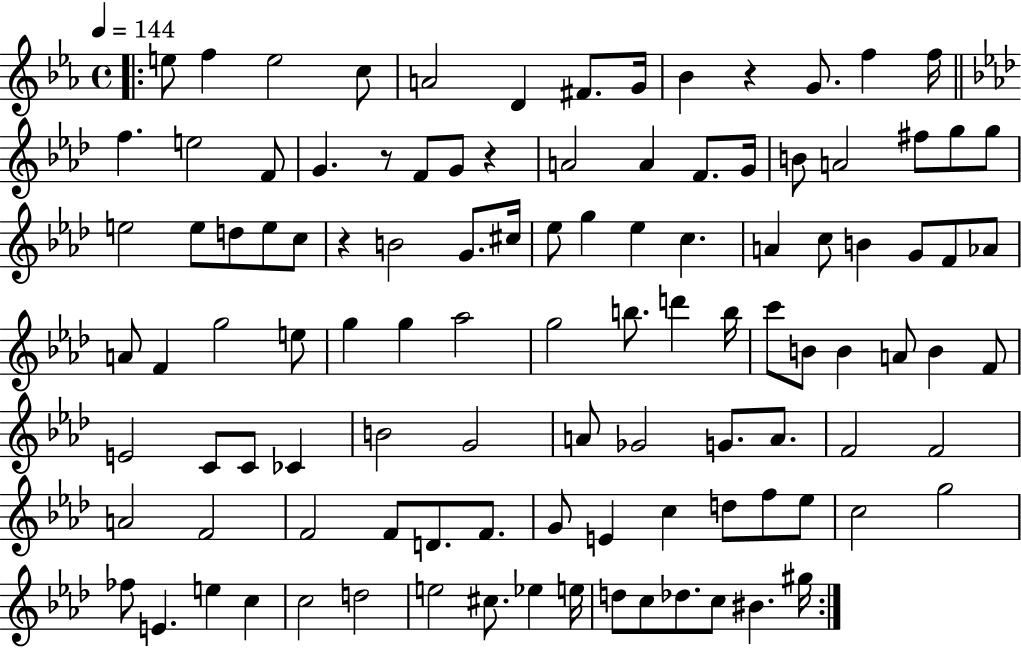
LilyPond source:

{
  \clef treble
  \time 4/4
  \defaultTimeSignature
  \key ees \major
  \tempo 4 = 144
  \repeat volta 2 { \bar ".|:" e''8 f''4 e''2 c''8 | a'2 d'4 fis'8. g'16 | bes'4 r4 g'8. f''4 f''16 | \bar "||" \break \key f \minor f''4. e''2 f'8 | g'4. r8 f'8 g'8 r4 | a'2 a'4 f'8. g'16 | b'8 a'2 fis''8 g''8 g''8 | \break e''2 e''8 d''8 e''8 c''8 | r4 b'2 g'8. cis''16 | ees''8 g''4 ees''4 c''4. | a'4 c''8 b'4 g'8 f'8 aes'8 | \break a'8 f'4 g''2 e''8 | g''4 g''4 aes''2 | g''2 b''8. d'''4 b''16 | c'''8 b'8 b'4 a'8 b'4 f'8 | \break e'2 c'8 c'8 ces'4 | b'2 g'2 | a'8 ges'2 g'8. a'8. | f'2 f'2 | \break a'2 f'2 | f'2 f'8 d'8. f'8. | g'8 e'4 c''4 d''8 f''8 ees''8 | c''2 g''2 | \break fes''8 e'4. e''4 c''4 | c''2 d''2 | e''2 cis''8. ees''4 e''16 | d''8 c''8 des''8. c''8 bis'4. gis''16 | \break }
}